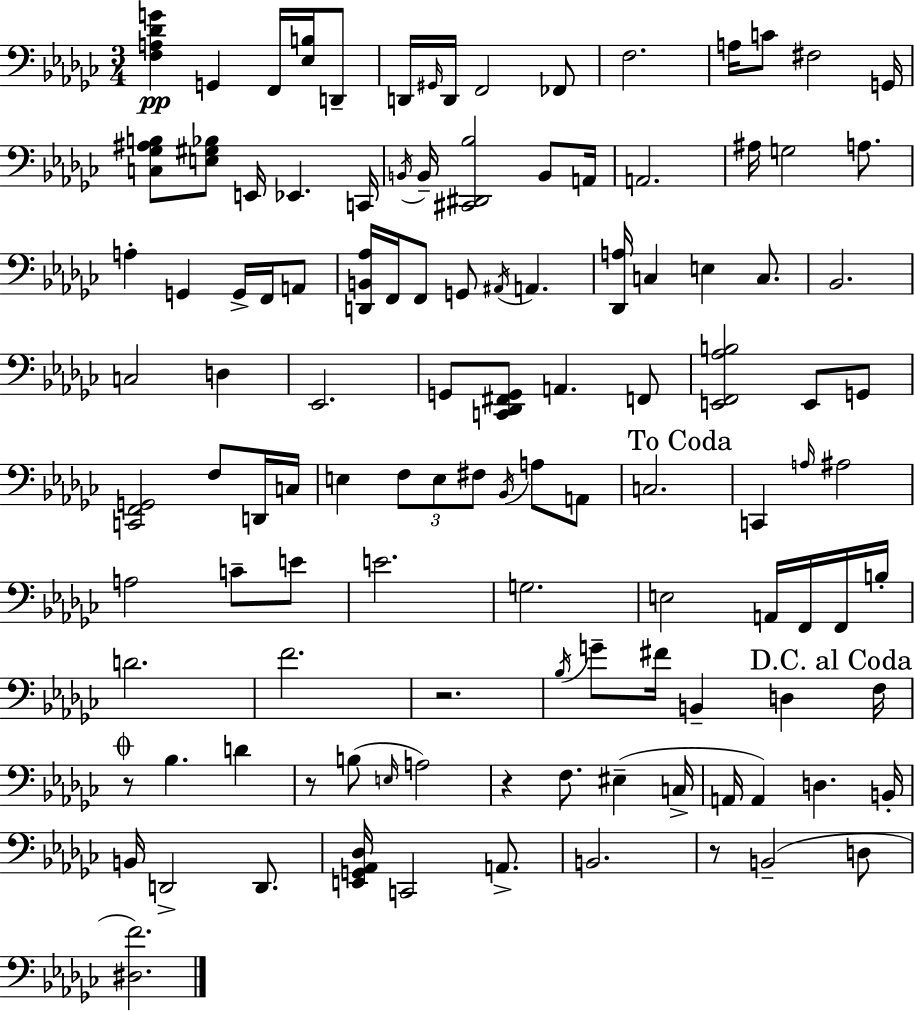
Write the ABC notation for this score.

X:1
T:
M:3/4
L:1/8
K:Ebm clef=bass
!pp![F,=A,D=G]2 =G,,2 F,,/2 [E,=B,]/2 !tenuto!=D,, | =D,,/2 {^G,,/2} =D,,/2 F,,4 _F,, | F,6 | =A,/2 =C ^F,4 =G,,/2 |
[=C,G,^A,=B,] [=E,^G,_B,] =E,,/2 _E,,3 =C,,/2 | {/=B,,/2} !tenuto!=B,,/2 [^C,,^D,,_B,]4 =B,, =A,,/2 | =A,,6 | ^A,/2 =G,4 =A,3/2 |
.=A,2 =G,,2 !accent!=G,,/2 F,,/2 =A,, | [=D,,=B,,A,]/2 F,,/2 F,, =G,, {/^A,,/2} =A,,3 | [D,,=A,]/2 =C,2 =E,2 =C,3/2 | B,,6 |
=C,4 =D,2 | E,,6 | =G,, [=C,,D,,^F,,=G,,] =A,,3 =F,, | [=E,,F,,A,=B,]4 =E,, =G,, |
[=C,,F,,=G,,]4 F, =D,,/2 =C,/2 | =E,2 (3F, =E, ^F, {/B,,/2} =A, =A,, | =C,6 "^To Coda"| =C,,2 {=A,/2} ^A,4 |
=A,4 !tenuto!=C =E | =E6 | =G,6 | =E,4 =A,,/2 F,,/2 F,,/2 .=B,/2 |
=D6 | F6 | z6 | {/B,/2} !tenuto!=G ^F/2 !tenuto!=B,,2 =D,2 =F,/2 "^D.C. al Coda"|
!coda!z B,3 =D2 | z (=B, {=E,/2} =A,4) | z2 F,3/2 (!tenuto!^E,2 !accent!=C,/2 | =A,,/2 =A,,2) =D,3 .=B,,/2 |
=B,,/2 !accent!=D,,4 =D,,3/2 | [=E,,=G,,A,,D,]/2 =C,,4 !accent!=A,,3/2 | =B,,6 | z (!tenuto!=B,,4 =D, |
[^D,F]6) |]